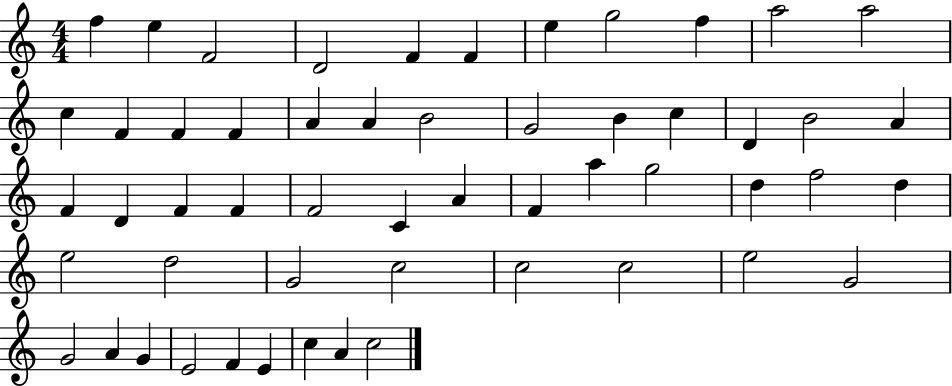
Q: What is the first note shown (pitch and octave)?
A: F5